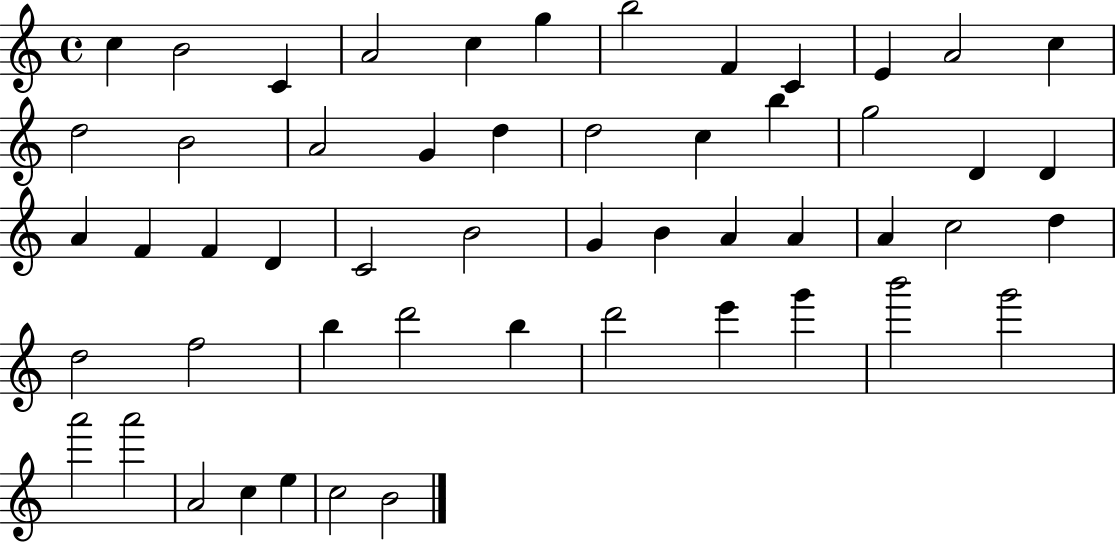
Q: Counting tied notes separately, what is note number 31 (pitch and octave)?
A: B4